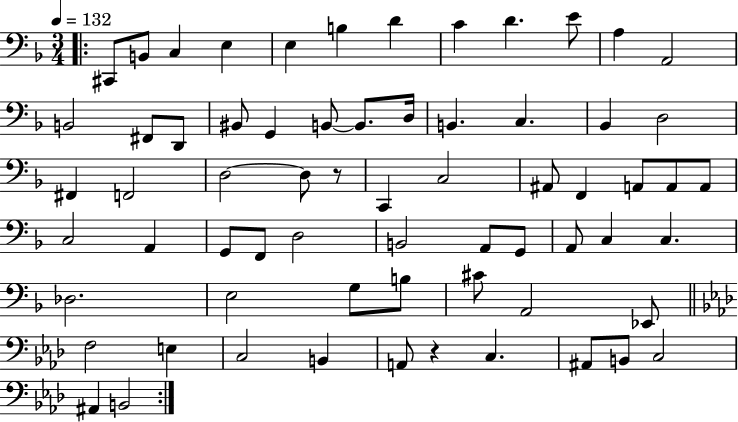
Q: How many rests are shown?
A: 2